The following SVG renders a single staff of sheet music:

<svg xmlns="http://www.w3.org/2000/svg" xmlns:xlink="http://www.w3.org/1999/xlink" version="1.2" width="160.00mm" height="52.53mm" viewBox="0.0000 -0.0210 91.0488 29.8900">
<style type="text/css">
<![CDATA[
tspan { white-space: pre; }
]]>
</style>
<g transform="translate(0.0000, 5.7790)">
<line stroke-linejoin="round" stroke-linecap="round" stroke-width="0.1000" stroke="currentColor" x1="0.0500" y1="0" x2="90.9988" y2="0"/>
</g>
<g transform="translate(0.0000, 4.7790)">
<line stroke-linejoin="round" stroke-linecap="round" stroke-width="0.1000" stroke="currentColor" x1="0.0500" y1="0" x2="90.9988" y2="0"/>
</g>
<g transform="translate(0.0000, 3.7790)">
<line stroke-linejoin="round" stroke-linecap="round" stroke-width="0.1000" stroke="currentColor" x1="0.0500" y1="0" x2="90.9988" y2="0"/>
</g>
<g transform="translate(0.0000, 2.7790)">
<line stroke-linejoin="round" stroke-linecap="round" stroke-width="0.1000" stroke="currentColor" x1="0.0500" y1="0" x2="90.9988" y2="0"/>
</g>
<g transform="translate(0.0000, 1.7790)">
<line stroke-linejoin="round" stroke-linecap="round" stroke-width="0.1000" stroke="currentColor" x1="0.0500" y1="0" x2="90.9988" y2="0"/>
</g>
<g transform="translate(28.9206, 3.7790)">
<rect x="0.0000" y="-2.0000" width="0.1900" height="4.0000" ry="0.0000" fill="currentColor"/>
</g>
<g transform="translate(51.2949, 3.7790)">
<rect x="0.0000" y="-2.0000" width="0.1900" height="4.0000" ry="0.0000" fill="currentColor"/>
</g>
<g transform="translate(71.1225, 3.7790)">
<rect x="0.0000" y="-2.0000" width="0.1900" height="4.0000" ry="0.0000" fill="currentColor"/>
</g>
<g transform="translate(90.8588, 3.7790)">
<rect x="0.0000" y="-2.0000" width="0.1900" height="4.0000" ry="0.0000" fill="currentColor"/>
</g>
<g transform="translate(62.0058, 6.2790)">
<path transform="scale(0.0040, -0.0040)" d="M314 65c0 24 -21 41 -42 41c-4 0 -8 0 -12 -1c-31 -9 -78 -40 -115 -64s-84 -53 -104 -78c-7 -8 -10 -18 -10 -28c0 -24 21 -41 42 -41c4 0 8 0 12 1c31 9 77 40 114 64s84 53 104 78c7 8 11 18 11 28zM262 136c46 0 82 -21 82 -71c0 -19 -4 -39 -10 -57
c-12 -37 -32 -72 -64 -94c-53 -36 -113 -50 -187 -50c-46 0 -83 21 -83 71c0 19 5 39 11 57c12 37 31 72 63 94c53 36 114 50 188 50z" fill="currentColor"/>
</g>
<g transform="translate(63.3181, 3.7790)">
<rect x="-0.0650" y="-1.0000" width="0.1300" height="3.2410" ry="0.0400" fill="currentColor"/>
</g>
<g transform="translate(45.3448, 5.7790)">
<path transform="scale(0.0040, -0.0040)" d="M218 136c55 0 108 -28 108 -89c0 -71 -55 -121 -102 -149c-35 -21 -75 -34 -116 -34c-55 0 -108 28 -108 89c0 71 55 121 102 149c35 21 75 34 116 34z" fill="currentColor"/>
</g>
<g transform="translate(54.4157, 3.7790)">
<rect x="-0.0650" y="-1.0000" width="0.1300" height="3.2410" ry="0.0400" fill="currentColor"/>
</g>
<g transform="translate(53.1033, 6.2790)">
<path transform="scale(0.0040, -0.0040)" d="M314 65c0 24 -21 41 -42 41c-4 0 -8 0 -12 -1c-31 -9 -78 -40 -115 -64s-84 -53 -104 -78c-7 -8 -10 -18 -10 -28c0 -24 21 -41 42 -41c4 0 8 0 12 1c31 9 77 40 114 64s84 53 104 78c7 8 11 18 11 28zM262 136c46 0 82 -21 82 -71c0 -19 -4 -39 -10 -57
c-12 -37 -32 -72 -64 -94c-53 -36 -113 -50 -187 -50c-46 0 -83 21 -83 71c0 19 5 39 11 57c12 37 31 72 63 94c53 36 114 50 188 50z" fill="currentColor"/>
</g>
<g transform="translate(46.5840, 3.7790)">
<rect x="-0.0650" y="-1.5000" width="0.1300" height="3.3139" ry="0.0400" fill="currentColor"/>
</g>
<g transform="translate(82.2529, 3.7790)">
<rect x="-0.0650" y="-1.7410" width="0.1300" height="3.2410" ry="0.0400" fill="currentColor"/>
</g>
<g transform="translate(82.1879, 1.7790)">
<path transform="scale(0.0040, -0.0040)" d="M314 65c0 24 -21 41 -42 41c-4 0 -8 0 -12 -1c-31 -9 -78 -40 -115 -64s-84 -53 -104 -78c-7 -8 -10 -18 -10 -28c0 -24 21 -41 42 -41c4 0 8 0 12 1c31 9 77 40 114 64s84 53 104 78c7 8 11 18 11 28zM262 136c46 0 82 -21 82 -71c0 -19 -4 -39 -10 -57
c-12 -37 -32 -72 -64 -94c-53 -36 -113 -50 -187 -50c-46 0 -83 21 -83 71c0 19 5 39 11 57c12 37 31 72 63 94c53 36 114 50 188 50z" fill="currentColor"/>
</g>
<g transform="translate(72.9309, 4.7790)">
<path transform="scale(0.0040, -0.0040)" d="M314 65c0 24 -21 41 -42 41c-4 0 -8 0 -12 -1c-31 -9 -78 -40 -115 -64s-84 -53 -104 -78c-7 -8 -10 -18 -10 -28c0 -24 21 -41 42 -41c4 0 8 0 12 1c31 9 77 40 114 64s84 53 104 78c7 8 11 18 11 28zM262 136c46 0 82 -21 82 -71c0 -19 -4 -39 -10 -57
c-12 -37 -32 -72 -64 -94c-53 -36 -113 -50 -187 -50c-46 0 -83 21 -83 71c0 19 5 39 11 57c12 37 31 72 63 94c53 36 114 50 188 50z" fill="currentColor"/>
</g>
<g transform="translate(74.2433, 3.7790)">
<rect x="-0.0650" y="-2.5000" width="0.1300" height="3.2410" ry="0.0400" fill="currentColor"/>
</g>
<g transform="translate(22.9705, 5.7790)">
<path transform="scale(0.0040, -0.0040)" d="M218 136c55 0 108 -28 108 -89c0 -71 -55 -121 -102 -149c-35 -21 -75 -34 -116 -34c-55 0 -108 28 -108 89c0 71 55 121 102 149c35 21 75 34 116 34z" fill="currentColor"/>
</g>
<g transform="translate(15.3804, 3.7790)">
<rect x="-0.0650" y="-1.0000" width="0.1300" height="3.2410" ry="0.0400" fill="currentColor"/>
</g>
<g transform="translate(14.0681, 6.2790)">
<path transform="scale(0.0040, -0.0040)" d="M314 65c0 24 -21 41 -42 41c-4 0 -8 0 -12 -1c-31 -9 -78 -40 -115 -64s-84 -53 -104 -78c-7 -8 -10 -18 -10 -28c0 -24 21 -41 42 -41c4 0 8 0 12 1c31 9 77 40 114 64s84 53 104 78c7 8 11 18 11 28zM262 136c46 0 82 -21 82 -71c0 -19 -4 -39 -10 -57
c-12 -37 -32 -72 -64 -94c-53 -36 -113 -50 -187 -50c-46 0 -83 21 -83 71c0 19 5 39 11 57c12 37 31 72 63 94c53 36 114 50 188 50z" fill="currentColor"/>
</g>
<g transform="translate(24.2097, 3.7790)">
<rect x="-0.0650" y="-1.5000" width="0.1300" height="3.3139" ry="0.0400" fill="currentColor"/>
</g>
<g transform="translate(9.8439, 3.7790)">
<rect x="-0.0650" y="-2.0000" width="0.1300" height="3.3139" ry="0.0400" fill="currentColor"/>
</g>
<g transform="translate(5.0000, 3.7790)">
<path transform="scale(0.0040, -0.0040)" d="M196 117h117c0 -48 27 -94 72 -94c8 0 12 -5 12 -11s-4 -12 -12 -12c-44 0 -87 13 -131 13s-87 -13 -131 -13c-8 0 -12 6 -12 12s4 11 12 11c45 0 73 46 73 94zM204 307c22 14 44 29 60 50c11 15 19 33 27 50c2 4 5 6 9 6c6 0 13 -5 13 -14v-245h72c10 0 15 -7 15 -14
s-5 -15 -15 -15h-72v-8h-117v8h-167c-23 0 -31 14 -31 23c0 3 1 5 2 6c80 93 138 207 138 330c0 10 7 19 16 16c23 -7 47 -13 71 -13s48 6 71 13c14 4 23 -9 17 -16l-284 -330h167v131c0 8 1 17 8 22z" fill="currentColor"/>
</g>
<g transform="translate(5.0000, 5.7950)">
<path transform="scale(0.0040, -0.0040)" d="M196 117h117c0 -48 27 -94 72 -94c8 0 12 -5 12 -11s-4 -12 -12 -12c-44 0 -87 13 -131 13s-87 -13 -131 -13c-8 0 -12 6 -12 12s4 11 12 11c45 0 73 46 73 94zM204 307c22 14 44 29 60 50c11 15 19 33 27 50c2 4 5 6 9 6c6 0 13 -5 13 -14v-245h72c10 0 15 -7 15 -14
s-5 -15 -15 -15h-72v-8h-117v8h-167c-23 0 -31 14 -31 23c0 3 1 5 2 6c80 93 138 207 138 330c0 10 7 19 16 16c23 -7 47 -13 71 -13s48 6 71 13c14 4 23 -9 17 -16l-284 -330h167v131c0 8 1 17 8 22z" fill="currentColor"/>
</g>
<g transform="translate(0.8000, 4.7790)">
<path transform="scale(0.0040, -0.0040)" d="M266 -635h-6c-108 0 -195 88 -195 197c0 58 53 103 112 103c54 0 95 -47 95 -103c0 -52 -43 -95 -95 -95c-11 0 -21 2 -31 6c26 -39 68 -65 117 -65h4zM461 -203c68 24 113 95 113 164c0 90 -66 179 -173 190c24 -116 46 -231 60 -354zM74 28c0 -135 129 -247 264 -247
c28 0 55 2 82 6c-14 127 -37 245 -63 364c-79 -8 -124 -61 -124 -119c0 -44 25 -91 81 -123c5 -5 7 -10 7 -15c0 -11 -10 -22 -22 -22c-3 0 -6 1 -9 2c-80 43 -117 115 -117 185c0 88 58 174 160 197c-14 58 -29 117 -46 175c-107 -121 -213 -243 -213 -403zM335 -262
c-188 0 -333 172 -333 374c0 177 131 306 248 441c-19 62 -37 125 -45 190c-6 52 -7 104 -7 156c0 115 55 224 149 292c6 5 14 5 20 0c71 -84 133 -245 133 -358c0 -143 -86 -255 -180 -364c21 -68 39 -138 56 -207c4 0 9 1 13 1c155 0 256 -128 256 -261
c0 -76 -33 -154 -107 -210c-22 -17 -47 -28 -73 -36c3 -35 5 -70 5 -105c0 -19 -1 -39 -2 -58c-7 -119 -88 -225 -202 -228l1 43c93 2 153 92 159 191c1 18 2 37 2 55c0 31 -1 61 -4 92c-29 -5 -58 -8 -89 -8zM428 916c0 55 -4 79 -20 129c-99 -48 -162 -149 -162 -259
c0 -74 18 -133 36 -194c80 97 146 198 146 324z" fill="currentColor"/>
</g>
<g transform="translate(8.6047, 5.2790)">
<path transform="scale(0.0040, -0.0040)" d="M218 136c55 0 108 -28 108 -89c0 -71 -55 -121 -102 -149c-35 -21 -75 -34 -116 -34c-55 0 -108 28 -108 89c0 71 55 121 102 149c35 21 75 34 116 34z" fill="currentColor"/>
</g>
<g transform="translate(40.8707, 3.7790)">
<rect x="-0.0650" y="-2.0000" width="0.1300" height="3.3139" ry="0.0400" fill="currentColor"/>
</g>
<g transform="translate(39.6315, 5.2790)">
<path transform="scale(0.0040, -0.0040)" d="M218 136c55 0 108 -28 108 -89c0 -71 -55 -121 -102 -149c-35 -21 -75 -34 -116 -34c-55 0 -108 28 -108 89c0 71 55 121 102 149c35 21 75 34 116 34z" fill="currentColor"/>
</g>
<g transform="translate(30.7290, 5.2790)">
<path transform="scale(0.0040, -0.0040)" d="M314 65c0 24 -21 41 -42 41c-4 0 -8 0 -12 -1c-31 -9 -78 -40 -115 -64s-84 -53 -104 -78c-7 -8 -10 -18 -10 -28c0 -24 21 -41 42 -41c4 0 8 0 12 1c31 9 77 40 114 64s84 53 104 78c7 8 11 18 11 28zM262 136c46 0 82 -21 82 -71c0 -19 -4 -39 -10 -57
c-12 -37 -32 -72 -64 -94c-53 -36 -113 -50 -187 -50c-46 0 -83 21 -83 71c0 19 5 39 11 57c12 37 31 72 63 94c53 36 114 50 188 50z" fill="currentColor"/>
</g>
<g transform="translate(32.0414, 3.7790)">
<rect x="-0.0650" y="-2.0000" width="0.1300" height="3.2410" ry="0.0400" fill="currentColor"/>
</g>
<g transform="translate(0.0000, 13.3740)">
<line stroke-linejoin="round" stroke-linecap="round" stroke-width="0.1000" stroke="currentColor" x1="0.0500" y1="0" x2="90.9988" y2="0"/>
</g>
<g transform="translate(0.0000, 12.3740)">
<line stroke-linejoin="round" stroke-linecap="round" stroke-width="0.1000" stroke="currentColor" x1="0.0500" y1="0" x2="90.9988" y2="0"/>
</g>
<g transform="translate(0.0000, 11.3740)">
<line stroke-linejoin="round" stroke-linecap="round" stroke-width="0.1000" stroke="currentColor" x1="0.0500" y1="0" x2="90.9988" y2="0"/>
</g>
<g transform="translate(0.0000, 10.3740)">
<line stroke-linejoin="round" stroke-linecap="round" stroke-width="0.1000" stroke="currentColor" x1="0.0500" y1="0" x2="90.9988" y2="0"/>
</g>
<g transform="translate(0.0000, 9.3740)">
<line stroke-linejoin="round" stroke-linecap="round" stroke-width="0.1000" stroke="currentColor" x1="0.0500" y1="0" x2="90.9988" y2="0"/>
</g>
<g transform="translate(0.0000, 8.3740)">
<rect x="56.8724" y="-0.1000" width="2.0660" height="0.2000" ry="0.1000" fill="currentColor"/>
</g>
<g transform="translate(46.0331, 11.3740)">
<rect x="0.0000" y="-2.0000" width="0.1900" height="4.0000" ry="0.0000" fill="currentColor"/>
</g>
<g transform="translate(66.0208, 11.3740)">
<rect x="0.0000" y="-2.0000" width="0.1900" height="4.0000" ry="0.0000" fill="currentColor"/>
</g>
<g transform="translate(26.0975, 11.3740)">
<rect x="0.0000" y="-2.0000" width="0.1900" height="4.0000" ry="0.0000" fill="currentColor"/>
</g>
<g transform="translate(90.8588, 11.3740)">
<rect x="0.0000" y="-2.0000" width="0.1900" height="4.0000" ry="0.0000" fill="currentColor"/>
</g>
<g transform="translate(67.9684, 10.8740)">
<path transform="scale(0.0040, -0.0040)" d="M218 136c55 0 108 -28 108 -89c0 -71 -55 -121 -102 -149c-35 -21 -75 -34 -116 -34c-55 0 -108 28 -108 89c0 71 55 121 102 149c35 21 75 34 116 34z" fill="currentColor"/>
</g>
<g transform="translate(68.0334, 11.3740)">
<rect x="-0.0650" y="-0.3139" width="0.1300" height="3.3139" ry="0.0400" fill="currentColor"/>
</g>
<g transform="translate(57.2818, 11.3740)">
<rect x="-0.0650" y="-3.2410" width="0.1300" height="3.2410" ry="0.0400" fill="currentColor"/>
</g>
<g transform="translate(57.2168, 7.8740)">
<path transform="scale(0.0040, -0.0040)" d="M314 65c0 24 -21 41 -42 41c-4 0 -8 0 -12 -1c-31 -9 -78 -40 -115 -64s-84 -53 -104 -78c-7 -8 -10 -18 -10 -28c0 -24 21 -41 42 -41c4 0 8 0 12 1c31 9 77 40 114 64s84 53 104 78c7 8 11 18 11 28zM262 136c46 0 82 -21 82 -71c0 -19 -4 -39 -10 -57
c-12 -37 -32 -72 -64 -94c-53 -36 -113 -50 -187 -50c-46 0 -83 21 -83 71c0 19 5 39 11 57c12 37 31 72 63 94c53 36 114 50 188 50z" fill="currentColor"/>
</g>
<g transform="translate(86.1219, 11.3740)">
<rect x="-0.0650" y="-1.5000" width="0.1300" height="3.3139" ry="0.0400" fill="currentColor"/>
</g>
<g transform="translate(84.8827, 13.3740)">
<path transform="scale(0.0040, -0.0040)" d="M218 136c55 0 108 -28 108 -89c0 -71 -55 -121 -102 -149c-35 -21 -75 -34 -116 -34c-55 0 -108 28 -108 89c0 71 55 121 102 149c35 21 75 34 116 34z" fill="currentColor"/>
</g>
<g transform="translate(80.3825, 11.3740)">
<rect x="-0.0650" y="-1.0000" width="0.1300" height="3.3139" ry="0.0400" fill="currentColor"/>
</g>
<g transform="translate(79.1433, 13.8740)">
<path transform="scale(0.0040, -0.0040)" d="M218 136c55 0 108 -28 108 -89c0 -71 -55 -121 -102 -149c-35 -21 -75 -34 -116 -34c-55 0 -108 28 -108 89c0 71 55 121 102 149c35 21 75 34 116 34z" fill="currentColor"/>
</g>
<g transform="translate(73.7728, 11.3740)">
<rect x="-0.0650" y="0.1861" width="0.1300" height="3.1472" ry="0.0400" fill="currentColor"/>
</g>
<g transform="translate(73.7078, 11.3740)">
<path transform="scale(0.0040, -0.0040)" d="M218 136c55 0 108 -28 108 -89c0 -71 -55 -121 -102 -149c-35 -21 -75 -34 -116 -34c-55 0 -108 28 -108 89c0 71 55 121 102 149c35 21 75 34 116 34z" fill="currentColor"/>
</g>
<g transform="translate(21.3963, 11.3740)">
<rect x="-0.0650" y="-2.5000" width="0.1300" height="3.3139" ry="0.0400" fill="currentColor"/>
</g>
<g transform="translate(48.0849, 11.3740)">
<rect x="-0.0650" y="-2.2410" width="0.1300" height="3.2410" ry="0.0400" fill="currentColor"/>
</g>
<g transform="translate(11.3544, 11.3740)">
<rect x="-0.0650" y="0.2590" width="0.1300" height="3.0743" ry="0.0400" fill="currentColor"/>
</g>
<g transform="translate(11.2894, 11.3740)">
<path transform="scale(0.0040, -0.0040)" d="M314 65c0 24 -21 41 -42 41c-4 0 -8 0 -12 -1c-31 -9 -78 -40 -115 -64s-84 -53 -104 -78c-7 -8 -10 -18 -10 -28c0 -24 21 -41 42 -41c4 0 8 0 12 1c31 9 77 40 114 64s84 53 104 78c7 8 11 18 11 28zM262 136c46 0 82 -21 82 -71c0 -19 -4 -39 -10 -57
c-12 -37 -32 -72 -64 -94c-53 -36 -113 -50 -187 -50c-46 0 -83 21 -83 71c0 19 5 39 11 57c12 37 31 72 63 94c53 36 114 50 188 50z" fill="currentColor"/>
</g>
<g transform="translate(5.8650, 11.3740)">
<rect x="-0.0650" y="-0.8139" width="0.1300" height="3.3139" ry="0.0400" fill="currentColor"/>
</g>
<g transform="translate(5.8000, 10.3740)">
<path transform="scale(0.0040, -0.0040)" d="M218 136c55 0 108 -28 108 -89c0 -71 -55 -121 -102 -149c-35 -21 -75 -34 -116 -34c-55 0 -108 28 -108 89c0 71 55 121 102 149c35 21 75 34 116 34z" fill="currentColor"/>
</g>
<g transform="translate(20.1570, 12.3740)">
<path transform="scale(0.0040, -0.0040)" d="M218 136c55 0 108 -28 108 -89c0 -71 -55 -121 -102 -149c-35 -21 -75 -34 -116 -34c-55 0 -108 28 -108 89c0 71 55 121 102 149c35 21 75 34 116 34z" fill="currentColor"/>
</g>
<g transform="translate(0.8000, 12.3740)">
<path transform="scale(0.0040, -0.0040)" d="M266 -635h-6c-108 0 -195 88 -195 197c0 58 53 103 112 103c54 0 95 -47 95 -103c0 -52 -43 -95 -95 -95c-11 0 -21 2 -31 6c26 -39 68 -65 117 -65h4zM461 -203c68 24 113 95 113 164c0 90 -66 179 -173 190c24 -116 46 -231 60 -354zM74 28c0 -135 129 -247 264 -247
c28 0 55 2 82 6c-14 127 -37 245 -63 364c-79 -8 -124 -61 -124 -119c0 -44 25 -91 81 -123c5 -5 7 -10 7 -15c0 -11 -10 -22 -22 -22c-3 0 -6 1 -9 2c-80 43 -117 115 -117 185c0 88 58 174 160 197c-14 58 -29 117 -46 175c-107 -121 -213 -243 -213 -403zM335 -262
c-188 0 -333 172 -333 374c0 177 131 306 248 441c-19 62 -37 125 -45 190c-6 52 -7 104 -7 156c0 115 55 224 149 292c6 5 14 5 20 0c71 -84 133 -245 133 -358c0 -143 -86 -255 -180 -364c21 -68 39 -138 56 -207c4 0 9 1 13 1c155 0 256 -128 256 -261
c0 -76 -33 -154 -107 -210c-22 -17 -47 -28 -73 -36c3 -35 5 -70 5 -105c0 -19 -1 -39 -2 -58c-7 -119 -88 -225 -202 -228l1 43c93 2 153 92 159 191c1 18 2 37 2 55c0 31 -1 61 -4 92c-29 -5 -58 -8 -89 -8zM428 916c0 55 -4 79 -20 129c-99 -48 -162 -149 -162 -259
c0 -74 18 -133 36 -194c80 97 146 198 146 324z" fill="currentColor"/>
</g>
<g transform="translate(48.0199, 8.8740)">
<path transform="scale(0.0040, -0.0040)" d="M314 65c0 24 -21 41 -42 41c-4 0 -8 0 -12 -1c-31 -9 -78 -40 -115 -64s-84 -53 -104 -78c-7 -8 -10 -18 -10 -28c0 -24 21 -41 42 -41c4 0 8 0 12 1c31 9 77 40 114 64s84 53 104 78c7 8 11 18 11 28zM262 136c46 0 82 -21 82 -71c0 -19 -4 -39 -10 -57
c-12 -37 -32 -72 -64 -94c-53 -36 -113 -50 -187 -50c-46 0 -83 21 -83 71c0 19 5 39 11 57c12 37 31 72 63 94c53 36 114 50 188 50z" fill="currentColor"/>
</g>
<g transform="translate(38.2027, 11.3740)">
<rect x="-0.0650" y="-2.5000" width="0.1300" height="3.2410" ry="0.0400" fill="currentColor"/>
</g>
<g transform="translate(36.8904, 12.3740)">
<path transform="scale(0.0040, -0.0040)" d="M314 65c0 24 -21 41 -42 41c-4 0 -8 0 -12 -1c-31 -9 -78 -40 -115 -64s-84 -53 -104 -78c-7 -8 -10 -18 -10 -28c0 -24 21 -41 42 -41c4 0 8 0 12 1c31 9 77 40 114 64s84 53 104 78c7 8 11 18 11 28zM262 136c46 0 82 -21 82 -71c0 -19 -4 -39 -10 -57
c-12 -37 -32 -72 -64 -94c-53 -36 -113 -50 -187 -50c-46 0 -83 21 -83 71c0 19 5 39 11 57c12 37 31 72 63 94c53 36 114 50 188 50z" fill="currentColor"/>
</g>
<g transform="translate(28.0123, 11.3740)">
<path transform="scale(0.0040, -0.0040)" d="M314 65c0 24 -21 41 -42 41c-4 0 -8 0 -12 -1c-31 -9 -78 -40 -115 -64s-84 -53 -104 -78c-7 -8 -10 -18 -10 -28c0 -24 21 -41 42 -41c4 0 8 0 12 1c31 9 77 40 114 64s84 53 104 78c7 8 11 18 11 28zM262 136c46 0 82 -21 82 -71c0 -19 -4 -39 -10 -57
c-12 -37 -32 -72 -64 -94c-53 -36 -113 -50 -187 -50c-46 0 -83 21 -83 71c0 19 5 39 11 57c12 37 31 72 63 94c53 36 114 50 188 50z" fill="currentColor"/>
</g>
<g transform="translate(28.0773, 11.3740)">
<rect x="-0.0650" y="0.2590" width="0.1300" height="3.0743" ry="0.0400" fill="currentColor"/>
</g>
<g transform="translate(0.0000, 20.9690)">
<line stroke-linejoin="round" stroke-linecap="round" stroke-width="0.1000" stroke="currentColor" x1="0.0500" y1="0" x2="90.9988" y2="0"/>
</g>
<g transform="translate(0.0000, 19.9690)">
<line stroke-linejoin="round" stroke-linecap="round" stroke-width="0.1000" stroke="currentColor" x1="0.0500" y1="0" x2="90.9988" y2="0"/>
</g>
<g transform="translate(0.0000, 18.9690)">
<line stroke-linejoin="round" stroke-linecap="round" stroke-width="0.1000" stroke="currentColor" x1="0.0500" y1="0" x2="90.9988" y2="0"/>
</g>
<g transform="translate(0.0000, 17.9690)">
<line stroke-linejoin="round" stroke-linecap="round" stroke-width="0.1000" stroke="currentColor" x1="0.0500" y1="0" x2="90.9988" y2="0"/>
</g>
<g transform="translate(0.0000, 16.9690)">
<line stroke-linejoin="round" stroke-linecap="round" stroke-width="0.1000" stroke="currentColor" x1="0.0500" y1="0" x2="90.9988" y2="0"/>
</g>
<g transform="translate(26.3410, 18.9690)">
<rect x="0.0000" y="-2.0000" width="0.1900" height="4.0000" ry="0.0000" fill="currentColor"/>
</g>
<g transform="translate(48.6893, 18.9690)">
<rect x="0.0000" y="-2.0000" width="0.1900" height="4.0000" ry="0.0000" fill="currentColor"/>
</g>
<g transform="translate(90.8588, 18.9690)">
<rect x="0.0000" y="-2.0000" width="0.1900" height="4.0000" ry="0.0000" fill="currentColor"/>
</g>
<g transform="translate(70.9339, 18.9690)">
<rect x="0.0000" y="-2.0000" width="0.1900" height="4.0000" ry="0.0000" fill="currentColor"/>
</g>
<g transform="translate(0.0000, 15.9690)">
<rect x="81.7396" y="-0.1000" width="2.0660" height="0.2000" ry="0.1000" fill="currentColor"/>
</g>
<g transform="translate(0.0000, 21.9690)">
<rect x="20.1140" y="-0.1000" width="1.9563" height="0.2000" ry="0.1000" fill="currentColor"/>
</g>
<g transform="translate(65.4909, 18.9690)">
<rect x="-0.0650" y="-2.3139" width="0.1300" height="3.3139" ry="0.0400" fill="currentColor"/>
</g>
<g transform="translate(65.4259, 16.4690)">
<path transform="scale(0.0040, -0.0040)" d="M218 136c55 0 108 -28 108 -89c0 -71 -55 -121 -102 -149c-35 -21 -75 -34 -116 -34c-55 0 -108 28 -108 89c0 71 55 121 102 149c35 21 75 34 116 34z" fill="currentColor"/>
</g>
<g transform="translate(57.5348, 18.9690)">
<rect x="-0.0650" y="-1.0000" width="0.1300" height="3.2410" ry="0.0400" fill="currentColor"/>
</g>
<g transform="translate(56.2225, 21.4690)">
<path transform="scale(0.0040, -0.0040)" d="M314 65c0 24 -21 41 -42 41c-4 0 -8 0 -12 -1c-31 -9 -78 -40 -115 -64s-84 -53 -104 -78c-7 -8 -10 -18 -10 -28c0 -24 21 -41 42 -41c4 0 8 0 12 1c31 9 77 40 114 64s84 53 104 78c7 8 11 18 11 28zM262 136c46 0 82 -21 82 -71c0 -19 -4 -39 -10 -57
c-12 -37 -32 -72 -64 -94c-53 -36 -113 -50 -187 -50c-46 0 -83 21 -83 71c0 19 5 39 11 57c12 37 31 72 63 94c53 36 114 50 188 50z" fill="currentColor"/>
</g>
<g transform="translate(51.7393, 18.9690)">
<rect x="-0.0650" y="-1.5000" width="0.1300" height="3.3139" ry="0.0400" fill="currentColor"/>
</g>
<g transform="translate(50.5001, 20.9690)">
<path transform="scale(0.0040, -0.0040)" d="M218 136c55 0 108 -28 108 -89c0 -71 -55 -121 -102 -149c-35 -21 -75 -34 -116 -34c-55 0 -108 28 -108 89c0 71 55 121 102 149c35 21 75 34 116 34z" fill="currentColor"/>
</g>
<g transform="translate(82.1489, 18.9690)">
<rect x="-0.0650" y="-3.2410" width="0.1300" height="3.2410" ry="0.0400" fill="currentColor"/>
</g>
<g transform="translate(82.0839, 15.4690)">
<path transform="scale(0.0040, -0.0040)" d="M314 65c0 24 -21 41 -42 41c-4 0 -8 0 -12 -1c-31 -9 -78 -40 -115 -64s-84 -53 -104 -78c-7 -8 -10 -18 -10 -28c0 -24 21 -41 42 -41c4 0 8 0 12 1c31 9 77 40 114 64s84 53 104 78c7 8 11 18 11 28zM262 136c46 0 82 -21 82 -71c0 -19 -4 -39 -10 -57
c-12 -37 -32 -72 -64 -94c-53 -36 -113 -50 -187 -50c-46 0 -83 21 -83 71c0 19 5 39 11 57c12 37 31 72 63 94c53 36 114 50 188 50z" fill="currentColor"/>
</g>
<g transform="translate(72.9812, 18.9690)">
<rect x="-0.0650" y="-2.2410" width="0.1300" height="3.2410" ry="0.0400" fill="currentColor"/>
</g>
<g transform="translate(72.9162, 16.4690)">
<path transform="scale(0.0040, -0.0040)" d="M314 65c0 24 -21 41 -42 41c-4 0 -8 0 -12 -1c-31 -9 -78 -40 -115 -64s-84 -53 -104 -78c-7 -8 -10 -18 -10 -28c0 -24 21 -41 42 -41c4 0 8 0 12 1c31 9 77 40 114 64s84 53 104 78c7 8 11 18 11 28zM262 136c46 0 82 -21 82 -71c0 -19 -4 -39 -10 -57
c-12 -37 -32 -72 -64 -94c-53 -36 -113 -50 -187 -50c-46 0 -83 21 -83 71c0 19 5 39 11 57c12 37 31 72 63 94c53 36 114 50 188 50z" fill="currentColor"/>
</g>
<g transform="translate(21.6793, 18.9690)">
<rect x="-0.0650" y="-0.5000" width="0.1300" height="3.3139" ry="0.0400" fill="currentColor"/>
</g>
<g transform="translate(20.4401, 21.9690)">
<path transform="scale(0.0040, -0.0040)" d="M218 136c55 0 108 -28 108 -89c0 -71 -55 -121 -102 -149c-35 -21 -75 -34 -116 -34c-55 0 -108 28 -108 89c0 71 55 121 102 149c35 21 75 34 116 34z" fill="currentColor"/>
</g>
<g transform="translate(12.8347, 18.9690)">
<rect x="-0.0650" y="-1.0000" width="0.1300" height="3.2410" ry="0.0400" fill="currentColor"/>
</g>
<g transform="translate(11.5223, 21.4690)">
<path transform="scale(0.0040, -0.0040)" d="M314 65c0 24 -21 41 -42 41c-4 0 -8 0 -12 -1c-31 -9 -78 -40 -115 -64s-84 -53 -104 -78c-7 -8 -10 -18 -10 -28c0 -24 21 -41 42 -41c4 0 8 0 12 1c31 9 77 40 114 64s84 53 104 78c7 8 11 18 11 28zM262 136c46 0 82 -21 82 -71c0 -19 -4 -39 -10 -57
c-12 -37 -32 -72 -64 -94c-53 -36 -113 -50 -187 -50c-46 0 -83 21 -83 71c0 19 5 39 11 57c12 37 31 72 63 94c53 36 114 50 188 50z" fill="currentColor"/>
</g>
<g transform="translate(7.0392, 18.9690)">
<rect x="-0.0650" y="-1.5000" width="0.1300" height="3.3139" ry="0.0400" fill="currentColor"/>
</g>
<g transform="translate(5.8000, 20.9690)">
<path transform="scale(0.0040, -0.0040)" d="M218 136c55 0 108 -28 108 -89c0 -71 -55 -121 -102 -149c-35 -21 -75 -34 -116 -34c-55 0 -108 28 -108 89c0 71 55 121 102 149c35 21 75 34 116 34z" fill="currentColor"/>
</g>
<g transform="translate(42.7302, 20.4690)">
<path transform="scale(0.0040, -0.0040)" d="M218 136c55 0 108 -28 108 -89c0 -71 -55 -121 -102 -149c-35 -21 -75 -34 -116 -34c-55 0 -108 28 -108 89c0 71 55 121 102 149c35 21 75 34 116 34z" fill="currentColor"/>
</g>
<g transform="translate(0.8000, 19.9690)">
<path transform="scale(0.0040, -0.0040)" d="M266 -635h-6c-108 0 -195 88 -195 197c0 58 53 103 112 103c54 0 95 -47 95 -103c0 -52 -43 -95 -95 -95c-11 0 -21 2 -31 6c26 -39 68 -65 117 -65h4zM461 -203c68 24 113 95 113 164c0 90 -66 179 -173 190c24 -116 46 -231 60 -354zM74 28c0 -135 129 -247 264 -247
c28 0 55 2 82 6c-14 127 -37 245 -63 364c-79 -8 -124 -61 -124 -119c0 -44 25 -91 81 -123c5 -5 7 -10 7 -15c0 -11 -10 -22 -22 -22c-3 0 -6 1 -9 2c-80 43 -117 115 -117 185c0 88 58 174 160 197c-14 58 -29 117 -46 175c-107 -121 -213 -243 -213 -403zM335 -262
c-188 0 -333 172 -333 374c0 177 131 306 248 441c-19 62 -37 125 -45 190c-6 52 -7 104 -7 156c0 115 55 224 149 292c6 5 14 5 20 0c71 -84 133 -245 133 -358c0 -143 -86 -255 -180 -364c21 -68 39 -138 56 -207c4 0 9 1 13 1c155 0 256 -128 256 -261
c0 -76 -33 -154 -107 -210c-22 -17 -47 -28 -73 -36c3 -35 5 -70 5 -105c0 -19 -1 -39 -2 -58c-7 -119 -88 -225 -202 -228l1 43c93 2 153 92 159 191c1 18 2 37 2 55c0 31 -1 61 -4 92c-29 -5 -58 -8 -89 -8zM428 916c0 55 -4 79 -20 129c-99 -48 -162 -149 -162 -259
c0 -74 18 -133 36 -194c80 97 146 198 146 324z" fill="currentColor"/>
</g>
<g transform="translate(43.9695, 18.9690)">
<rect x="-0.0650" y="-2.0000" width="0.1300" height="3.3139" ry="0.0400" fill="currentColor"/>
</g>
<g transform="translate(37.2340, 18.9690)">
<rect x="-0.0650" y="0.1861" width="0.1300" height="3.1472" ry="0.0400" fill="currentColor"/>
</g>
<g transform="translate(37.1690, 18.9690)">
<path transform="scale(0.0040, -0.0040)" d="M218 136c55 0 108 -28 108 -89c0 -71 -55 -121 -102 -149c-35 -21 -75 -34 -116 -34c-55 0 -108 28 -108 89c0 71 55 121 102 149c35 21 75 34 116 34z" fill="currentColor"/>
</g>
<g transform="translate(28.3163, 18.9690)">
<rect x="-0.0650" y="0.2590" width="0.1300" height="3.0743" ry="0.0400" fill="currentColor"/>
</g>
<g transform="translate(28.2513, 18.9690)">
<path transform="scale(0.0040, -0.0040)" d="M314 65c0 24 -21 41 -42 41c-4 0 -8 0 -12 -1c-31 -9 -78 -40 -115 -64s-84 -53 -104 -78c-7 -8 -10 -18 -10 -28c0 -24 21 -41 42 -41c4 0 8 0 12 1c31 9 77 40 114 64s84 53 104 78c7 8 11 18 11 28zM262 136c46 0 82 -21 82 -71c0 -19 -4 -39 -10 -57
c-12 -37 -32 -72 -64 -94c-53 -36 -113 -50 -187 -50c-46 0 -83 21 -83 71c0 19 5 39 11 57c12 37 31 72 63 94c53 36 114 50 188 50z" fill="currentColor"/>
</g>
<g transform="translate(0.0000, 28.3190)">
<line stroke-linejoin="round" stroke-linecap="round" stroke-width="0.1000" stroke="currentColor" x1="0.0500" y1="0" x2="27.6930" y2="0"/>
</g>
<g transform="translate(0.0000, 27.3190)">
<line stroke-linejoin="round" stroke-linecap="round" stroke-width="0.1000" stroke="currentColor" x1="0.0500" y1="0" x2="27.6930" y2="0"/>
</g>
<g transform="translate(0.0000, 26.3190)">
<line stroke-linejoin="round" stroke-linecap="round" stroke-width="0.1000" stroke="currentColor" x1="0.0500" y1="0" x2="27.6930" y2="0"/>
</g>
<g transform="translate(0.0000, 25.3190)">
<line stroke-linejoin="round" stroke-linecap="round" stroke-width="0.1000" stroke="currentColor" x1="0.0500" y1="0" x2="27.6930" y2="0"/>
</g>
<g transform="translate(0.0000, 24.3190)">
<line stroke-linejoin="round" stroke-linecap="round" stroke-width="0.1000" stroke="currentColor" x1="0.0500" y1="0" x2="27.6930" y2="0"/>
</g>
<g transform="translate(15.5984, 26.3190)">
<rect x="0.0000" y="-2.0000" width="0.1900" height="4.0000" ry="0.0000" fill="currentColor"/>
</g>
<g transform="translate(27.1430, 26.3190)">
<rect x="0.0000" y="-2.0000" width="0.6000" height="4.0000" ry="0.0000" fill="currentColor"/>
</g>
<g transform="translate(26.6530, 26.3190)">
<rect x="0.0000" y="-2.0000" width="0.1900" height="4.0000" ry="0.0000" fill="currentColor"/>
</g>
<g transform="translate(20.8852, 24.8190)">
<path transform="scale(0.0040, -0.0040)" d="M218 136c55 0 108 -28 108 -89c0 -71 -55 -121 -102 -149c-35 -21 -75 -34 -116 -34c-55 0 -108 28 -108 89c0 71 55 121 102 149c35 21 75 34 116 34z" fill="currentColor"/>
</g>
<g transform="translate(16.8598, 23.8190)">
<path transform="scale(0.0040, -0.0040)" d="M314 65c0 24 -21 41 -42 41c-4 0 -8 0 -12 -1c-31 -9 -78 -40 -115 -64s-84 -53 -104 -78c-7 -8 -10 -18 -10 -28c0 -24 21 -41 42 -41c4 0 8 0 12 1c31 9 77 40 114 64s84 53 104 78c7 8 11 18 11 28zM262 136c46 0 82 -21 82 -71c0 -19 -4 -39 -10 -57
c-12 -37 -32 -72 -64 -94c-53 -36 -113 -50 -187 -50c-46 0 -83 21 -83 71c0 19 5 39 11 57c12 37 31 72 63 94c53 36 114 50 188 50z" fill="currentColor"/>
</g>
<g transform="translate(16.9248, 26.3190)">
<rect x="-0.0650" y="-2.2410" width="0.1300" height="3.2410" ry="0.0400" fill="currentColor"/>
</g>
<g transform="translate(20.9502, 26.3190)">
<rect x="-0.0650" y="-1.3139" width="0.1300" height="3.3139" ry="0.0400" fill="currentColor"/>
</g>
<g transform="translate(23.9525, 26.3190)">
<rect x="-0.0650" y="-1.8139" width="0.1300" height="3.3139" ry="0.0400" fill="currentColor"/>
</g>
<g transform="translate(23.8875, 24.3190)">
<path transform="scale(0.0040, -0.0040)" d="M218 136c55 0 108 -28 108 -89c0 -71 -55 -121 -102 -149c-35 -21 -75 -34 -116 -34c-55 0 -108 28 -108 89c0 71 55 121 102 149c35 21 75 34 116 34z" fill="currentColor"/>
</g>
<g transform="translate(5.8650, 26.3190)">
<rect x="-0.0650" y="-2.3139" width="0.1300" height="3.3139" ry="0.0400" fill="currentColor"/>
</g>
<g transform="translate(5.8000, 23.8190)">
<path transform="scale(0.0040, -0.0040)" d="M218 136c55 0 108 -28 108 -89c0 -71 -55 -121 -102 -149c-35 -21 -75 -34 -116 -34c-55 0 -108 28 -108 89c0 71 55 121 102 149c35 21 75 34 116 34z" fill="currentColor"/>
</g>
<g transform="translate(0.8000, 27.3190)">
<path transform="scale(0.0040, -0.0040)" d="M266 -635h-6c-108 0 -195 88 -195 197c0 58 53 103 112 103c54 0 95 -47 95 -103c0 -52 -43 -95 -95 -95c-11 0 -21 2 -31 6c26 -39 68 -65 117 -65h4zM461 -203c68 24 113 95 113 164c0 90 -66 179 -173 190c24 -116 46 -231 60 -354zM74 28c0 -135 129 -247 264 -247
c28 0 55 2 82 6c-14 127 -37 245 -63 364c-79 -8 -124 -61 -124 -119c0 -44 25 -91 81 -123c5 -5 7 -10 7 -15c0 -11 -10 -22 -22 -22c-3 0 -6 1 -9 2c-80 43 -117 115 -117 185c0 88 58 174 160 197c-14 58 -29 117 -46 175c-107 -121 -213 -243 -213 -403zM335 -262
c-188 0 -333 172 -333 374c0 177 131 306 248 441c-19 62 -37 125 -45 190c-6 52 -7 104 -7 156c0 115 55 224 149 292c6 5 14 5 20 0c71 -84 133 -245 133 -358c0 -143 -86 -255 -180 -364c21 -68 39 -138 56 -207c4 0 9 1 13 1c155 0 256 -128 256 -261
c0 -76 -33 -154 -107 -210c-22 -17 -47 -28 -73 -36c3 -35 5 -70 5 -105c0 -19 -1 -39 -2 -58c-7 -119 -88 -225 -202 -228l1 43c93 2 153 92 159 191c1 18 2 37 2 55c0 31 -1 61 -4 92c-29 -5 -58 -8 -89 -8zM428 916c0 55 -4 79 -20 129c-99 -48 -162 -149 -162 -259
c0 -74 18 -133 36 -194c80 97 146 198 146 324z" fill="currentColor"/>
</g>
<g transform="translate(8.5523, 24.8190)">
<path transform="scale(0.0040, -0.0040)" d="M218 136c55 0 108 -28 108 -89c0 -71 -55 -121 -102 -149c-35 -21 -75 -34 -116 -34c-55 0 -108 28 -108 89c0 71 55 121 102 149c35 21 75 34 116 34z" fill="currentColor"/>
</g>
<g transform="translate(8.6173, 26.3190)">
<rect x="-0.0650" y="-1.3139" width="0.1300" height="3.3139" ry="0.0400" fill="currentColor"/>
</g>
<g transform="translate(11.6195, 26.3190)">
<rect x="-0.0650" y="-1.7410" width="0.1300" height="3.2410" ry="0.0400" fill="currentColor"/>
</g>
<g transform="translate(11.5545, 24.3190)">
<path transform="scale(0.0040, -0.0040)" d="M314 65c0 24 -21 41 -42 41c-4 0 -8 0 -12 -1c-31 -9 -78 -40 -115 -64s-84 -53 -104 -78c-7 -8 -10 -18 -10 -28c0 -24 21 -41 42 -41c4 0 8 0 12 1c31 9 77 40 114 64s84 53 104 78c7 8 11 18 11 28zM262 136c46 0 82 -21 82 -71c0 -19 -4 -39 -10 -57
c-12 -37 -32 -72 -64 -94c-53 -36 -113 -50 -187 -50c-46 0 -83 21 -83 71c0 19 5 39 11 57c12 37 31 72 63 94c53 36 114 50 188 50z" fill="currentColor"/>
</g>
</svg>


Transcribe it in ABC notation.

X:1
T:
M:4/4
L:1/8
K:C
F2 D4 E2 | F4 F2 E2 | D4 D4 | G4 f4 |
d2 B4 G2 | B4 G4 | g4 b4 | c2 B2 D2 E2 |
E2 D4 C2 | B4 B2 F2 | E2 D4 g2 | g4 b4 |
g2 e2 f4 | g4 e2 f2 |]